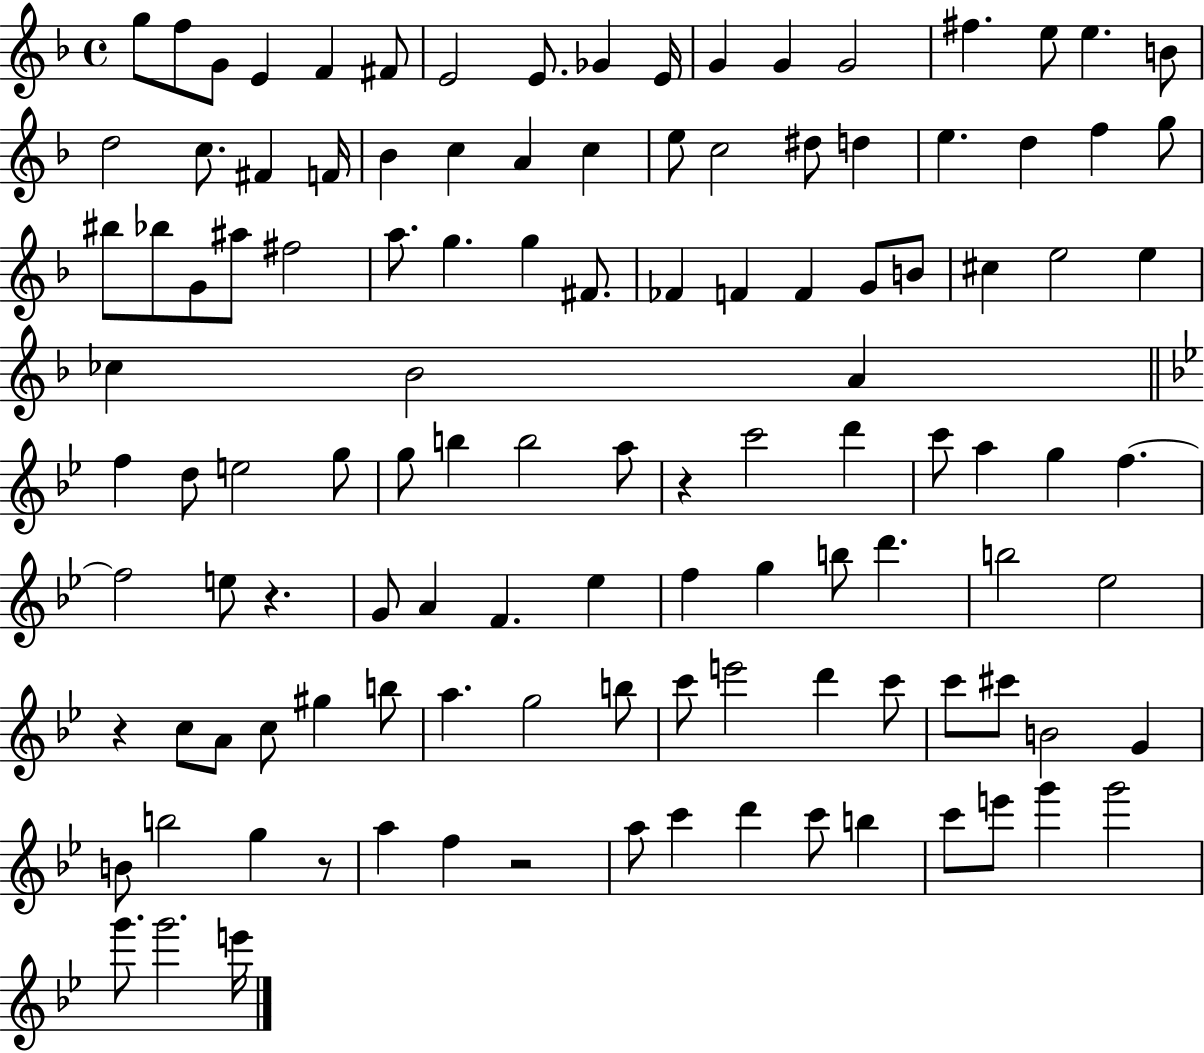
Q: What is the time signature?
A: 4/4